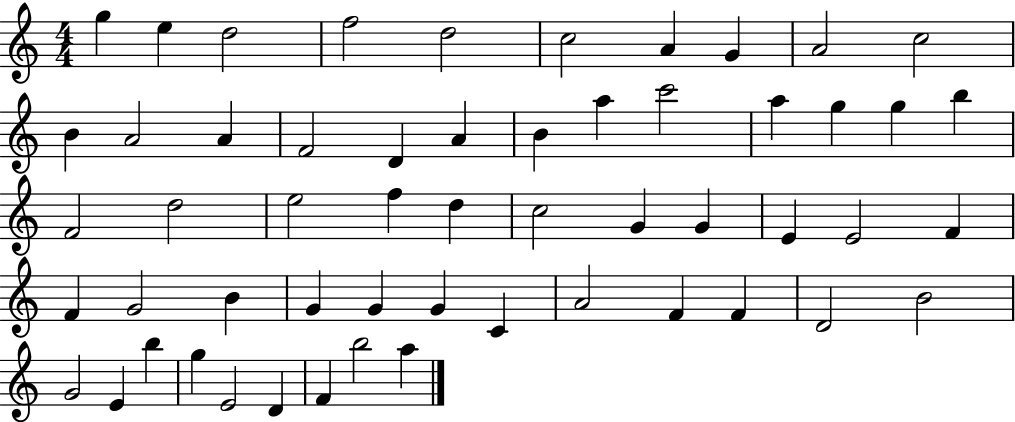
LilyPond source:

{
  \clef treble
  \numericTimeSignature
  \time 4/4
  \key c \major
  g''4 e''4 d''2 | f''2 d''2 | c''2 a'4 g'4 | a'2 c''2 | \break b'4 a'2 a'4 | f'2 d'4 a'4 | b'4 a''4 c'''2 | a''4 g''4 g''4 b''4 | \break f'2 d''2 | e''2 f''4 d''4 | c''2 g'4 g'4 | e'4 e'2 f'4 | \break f'4 g'2 b'4 | g'4 g'4 g'4 c'4 | a'2 f'4 f'4 | d'2 b'2 | \break g'2 e'4 b''4 | g''4 e'2 d'4 | f'4 b''2 a''4 | \bar "|."
}